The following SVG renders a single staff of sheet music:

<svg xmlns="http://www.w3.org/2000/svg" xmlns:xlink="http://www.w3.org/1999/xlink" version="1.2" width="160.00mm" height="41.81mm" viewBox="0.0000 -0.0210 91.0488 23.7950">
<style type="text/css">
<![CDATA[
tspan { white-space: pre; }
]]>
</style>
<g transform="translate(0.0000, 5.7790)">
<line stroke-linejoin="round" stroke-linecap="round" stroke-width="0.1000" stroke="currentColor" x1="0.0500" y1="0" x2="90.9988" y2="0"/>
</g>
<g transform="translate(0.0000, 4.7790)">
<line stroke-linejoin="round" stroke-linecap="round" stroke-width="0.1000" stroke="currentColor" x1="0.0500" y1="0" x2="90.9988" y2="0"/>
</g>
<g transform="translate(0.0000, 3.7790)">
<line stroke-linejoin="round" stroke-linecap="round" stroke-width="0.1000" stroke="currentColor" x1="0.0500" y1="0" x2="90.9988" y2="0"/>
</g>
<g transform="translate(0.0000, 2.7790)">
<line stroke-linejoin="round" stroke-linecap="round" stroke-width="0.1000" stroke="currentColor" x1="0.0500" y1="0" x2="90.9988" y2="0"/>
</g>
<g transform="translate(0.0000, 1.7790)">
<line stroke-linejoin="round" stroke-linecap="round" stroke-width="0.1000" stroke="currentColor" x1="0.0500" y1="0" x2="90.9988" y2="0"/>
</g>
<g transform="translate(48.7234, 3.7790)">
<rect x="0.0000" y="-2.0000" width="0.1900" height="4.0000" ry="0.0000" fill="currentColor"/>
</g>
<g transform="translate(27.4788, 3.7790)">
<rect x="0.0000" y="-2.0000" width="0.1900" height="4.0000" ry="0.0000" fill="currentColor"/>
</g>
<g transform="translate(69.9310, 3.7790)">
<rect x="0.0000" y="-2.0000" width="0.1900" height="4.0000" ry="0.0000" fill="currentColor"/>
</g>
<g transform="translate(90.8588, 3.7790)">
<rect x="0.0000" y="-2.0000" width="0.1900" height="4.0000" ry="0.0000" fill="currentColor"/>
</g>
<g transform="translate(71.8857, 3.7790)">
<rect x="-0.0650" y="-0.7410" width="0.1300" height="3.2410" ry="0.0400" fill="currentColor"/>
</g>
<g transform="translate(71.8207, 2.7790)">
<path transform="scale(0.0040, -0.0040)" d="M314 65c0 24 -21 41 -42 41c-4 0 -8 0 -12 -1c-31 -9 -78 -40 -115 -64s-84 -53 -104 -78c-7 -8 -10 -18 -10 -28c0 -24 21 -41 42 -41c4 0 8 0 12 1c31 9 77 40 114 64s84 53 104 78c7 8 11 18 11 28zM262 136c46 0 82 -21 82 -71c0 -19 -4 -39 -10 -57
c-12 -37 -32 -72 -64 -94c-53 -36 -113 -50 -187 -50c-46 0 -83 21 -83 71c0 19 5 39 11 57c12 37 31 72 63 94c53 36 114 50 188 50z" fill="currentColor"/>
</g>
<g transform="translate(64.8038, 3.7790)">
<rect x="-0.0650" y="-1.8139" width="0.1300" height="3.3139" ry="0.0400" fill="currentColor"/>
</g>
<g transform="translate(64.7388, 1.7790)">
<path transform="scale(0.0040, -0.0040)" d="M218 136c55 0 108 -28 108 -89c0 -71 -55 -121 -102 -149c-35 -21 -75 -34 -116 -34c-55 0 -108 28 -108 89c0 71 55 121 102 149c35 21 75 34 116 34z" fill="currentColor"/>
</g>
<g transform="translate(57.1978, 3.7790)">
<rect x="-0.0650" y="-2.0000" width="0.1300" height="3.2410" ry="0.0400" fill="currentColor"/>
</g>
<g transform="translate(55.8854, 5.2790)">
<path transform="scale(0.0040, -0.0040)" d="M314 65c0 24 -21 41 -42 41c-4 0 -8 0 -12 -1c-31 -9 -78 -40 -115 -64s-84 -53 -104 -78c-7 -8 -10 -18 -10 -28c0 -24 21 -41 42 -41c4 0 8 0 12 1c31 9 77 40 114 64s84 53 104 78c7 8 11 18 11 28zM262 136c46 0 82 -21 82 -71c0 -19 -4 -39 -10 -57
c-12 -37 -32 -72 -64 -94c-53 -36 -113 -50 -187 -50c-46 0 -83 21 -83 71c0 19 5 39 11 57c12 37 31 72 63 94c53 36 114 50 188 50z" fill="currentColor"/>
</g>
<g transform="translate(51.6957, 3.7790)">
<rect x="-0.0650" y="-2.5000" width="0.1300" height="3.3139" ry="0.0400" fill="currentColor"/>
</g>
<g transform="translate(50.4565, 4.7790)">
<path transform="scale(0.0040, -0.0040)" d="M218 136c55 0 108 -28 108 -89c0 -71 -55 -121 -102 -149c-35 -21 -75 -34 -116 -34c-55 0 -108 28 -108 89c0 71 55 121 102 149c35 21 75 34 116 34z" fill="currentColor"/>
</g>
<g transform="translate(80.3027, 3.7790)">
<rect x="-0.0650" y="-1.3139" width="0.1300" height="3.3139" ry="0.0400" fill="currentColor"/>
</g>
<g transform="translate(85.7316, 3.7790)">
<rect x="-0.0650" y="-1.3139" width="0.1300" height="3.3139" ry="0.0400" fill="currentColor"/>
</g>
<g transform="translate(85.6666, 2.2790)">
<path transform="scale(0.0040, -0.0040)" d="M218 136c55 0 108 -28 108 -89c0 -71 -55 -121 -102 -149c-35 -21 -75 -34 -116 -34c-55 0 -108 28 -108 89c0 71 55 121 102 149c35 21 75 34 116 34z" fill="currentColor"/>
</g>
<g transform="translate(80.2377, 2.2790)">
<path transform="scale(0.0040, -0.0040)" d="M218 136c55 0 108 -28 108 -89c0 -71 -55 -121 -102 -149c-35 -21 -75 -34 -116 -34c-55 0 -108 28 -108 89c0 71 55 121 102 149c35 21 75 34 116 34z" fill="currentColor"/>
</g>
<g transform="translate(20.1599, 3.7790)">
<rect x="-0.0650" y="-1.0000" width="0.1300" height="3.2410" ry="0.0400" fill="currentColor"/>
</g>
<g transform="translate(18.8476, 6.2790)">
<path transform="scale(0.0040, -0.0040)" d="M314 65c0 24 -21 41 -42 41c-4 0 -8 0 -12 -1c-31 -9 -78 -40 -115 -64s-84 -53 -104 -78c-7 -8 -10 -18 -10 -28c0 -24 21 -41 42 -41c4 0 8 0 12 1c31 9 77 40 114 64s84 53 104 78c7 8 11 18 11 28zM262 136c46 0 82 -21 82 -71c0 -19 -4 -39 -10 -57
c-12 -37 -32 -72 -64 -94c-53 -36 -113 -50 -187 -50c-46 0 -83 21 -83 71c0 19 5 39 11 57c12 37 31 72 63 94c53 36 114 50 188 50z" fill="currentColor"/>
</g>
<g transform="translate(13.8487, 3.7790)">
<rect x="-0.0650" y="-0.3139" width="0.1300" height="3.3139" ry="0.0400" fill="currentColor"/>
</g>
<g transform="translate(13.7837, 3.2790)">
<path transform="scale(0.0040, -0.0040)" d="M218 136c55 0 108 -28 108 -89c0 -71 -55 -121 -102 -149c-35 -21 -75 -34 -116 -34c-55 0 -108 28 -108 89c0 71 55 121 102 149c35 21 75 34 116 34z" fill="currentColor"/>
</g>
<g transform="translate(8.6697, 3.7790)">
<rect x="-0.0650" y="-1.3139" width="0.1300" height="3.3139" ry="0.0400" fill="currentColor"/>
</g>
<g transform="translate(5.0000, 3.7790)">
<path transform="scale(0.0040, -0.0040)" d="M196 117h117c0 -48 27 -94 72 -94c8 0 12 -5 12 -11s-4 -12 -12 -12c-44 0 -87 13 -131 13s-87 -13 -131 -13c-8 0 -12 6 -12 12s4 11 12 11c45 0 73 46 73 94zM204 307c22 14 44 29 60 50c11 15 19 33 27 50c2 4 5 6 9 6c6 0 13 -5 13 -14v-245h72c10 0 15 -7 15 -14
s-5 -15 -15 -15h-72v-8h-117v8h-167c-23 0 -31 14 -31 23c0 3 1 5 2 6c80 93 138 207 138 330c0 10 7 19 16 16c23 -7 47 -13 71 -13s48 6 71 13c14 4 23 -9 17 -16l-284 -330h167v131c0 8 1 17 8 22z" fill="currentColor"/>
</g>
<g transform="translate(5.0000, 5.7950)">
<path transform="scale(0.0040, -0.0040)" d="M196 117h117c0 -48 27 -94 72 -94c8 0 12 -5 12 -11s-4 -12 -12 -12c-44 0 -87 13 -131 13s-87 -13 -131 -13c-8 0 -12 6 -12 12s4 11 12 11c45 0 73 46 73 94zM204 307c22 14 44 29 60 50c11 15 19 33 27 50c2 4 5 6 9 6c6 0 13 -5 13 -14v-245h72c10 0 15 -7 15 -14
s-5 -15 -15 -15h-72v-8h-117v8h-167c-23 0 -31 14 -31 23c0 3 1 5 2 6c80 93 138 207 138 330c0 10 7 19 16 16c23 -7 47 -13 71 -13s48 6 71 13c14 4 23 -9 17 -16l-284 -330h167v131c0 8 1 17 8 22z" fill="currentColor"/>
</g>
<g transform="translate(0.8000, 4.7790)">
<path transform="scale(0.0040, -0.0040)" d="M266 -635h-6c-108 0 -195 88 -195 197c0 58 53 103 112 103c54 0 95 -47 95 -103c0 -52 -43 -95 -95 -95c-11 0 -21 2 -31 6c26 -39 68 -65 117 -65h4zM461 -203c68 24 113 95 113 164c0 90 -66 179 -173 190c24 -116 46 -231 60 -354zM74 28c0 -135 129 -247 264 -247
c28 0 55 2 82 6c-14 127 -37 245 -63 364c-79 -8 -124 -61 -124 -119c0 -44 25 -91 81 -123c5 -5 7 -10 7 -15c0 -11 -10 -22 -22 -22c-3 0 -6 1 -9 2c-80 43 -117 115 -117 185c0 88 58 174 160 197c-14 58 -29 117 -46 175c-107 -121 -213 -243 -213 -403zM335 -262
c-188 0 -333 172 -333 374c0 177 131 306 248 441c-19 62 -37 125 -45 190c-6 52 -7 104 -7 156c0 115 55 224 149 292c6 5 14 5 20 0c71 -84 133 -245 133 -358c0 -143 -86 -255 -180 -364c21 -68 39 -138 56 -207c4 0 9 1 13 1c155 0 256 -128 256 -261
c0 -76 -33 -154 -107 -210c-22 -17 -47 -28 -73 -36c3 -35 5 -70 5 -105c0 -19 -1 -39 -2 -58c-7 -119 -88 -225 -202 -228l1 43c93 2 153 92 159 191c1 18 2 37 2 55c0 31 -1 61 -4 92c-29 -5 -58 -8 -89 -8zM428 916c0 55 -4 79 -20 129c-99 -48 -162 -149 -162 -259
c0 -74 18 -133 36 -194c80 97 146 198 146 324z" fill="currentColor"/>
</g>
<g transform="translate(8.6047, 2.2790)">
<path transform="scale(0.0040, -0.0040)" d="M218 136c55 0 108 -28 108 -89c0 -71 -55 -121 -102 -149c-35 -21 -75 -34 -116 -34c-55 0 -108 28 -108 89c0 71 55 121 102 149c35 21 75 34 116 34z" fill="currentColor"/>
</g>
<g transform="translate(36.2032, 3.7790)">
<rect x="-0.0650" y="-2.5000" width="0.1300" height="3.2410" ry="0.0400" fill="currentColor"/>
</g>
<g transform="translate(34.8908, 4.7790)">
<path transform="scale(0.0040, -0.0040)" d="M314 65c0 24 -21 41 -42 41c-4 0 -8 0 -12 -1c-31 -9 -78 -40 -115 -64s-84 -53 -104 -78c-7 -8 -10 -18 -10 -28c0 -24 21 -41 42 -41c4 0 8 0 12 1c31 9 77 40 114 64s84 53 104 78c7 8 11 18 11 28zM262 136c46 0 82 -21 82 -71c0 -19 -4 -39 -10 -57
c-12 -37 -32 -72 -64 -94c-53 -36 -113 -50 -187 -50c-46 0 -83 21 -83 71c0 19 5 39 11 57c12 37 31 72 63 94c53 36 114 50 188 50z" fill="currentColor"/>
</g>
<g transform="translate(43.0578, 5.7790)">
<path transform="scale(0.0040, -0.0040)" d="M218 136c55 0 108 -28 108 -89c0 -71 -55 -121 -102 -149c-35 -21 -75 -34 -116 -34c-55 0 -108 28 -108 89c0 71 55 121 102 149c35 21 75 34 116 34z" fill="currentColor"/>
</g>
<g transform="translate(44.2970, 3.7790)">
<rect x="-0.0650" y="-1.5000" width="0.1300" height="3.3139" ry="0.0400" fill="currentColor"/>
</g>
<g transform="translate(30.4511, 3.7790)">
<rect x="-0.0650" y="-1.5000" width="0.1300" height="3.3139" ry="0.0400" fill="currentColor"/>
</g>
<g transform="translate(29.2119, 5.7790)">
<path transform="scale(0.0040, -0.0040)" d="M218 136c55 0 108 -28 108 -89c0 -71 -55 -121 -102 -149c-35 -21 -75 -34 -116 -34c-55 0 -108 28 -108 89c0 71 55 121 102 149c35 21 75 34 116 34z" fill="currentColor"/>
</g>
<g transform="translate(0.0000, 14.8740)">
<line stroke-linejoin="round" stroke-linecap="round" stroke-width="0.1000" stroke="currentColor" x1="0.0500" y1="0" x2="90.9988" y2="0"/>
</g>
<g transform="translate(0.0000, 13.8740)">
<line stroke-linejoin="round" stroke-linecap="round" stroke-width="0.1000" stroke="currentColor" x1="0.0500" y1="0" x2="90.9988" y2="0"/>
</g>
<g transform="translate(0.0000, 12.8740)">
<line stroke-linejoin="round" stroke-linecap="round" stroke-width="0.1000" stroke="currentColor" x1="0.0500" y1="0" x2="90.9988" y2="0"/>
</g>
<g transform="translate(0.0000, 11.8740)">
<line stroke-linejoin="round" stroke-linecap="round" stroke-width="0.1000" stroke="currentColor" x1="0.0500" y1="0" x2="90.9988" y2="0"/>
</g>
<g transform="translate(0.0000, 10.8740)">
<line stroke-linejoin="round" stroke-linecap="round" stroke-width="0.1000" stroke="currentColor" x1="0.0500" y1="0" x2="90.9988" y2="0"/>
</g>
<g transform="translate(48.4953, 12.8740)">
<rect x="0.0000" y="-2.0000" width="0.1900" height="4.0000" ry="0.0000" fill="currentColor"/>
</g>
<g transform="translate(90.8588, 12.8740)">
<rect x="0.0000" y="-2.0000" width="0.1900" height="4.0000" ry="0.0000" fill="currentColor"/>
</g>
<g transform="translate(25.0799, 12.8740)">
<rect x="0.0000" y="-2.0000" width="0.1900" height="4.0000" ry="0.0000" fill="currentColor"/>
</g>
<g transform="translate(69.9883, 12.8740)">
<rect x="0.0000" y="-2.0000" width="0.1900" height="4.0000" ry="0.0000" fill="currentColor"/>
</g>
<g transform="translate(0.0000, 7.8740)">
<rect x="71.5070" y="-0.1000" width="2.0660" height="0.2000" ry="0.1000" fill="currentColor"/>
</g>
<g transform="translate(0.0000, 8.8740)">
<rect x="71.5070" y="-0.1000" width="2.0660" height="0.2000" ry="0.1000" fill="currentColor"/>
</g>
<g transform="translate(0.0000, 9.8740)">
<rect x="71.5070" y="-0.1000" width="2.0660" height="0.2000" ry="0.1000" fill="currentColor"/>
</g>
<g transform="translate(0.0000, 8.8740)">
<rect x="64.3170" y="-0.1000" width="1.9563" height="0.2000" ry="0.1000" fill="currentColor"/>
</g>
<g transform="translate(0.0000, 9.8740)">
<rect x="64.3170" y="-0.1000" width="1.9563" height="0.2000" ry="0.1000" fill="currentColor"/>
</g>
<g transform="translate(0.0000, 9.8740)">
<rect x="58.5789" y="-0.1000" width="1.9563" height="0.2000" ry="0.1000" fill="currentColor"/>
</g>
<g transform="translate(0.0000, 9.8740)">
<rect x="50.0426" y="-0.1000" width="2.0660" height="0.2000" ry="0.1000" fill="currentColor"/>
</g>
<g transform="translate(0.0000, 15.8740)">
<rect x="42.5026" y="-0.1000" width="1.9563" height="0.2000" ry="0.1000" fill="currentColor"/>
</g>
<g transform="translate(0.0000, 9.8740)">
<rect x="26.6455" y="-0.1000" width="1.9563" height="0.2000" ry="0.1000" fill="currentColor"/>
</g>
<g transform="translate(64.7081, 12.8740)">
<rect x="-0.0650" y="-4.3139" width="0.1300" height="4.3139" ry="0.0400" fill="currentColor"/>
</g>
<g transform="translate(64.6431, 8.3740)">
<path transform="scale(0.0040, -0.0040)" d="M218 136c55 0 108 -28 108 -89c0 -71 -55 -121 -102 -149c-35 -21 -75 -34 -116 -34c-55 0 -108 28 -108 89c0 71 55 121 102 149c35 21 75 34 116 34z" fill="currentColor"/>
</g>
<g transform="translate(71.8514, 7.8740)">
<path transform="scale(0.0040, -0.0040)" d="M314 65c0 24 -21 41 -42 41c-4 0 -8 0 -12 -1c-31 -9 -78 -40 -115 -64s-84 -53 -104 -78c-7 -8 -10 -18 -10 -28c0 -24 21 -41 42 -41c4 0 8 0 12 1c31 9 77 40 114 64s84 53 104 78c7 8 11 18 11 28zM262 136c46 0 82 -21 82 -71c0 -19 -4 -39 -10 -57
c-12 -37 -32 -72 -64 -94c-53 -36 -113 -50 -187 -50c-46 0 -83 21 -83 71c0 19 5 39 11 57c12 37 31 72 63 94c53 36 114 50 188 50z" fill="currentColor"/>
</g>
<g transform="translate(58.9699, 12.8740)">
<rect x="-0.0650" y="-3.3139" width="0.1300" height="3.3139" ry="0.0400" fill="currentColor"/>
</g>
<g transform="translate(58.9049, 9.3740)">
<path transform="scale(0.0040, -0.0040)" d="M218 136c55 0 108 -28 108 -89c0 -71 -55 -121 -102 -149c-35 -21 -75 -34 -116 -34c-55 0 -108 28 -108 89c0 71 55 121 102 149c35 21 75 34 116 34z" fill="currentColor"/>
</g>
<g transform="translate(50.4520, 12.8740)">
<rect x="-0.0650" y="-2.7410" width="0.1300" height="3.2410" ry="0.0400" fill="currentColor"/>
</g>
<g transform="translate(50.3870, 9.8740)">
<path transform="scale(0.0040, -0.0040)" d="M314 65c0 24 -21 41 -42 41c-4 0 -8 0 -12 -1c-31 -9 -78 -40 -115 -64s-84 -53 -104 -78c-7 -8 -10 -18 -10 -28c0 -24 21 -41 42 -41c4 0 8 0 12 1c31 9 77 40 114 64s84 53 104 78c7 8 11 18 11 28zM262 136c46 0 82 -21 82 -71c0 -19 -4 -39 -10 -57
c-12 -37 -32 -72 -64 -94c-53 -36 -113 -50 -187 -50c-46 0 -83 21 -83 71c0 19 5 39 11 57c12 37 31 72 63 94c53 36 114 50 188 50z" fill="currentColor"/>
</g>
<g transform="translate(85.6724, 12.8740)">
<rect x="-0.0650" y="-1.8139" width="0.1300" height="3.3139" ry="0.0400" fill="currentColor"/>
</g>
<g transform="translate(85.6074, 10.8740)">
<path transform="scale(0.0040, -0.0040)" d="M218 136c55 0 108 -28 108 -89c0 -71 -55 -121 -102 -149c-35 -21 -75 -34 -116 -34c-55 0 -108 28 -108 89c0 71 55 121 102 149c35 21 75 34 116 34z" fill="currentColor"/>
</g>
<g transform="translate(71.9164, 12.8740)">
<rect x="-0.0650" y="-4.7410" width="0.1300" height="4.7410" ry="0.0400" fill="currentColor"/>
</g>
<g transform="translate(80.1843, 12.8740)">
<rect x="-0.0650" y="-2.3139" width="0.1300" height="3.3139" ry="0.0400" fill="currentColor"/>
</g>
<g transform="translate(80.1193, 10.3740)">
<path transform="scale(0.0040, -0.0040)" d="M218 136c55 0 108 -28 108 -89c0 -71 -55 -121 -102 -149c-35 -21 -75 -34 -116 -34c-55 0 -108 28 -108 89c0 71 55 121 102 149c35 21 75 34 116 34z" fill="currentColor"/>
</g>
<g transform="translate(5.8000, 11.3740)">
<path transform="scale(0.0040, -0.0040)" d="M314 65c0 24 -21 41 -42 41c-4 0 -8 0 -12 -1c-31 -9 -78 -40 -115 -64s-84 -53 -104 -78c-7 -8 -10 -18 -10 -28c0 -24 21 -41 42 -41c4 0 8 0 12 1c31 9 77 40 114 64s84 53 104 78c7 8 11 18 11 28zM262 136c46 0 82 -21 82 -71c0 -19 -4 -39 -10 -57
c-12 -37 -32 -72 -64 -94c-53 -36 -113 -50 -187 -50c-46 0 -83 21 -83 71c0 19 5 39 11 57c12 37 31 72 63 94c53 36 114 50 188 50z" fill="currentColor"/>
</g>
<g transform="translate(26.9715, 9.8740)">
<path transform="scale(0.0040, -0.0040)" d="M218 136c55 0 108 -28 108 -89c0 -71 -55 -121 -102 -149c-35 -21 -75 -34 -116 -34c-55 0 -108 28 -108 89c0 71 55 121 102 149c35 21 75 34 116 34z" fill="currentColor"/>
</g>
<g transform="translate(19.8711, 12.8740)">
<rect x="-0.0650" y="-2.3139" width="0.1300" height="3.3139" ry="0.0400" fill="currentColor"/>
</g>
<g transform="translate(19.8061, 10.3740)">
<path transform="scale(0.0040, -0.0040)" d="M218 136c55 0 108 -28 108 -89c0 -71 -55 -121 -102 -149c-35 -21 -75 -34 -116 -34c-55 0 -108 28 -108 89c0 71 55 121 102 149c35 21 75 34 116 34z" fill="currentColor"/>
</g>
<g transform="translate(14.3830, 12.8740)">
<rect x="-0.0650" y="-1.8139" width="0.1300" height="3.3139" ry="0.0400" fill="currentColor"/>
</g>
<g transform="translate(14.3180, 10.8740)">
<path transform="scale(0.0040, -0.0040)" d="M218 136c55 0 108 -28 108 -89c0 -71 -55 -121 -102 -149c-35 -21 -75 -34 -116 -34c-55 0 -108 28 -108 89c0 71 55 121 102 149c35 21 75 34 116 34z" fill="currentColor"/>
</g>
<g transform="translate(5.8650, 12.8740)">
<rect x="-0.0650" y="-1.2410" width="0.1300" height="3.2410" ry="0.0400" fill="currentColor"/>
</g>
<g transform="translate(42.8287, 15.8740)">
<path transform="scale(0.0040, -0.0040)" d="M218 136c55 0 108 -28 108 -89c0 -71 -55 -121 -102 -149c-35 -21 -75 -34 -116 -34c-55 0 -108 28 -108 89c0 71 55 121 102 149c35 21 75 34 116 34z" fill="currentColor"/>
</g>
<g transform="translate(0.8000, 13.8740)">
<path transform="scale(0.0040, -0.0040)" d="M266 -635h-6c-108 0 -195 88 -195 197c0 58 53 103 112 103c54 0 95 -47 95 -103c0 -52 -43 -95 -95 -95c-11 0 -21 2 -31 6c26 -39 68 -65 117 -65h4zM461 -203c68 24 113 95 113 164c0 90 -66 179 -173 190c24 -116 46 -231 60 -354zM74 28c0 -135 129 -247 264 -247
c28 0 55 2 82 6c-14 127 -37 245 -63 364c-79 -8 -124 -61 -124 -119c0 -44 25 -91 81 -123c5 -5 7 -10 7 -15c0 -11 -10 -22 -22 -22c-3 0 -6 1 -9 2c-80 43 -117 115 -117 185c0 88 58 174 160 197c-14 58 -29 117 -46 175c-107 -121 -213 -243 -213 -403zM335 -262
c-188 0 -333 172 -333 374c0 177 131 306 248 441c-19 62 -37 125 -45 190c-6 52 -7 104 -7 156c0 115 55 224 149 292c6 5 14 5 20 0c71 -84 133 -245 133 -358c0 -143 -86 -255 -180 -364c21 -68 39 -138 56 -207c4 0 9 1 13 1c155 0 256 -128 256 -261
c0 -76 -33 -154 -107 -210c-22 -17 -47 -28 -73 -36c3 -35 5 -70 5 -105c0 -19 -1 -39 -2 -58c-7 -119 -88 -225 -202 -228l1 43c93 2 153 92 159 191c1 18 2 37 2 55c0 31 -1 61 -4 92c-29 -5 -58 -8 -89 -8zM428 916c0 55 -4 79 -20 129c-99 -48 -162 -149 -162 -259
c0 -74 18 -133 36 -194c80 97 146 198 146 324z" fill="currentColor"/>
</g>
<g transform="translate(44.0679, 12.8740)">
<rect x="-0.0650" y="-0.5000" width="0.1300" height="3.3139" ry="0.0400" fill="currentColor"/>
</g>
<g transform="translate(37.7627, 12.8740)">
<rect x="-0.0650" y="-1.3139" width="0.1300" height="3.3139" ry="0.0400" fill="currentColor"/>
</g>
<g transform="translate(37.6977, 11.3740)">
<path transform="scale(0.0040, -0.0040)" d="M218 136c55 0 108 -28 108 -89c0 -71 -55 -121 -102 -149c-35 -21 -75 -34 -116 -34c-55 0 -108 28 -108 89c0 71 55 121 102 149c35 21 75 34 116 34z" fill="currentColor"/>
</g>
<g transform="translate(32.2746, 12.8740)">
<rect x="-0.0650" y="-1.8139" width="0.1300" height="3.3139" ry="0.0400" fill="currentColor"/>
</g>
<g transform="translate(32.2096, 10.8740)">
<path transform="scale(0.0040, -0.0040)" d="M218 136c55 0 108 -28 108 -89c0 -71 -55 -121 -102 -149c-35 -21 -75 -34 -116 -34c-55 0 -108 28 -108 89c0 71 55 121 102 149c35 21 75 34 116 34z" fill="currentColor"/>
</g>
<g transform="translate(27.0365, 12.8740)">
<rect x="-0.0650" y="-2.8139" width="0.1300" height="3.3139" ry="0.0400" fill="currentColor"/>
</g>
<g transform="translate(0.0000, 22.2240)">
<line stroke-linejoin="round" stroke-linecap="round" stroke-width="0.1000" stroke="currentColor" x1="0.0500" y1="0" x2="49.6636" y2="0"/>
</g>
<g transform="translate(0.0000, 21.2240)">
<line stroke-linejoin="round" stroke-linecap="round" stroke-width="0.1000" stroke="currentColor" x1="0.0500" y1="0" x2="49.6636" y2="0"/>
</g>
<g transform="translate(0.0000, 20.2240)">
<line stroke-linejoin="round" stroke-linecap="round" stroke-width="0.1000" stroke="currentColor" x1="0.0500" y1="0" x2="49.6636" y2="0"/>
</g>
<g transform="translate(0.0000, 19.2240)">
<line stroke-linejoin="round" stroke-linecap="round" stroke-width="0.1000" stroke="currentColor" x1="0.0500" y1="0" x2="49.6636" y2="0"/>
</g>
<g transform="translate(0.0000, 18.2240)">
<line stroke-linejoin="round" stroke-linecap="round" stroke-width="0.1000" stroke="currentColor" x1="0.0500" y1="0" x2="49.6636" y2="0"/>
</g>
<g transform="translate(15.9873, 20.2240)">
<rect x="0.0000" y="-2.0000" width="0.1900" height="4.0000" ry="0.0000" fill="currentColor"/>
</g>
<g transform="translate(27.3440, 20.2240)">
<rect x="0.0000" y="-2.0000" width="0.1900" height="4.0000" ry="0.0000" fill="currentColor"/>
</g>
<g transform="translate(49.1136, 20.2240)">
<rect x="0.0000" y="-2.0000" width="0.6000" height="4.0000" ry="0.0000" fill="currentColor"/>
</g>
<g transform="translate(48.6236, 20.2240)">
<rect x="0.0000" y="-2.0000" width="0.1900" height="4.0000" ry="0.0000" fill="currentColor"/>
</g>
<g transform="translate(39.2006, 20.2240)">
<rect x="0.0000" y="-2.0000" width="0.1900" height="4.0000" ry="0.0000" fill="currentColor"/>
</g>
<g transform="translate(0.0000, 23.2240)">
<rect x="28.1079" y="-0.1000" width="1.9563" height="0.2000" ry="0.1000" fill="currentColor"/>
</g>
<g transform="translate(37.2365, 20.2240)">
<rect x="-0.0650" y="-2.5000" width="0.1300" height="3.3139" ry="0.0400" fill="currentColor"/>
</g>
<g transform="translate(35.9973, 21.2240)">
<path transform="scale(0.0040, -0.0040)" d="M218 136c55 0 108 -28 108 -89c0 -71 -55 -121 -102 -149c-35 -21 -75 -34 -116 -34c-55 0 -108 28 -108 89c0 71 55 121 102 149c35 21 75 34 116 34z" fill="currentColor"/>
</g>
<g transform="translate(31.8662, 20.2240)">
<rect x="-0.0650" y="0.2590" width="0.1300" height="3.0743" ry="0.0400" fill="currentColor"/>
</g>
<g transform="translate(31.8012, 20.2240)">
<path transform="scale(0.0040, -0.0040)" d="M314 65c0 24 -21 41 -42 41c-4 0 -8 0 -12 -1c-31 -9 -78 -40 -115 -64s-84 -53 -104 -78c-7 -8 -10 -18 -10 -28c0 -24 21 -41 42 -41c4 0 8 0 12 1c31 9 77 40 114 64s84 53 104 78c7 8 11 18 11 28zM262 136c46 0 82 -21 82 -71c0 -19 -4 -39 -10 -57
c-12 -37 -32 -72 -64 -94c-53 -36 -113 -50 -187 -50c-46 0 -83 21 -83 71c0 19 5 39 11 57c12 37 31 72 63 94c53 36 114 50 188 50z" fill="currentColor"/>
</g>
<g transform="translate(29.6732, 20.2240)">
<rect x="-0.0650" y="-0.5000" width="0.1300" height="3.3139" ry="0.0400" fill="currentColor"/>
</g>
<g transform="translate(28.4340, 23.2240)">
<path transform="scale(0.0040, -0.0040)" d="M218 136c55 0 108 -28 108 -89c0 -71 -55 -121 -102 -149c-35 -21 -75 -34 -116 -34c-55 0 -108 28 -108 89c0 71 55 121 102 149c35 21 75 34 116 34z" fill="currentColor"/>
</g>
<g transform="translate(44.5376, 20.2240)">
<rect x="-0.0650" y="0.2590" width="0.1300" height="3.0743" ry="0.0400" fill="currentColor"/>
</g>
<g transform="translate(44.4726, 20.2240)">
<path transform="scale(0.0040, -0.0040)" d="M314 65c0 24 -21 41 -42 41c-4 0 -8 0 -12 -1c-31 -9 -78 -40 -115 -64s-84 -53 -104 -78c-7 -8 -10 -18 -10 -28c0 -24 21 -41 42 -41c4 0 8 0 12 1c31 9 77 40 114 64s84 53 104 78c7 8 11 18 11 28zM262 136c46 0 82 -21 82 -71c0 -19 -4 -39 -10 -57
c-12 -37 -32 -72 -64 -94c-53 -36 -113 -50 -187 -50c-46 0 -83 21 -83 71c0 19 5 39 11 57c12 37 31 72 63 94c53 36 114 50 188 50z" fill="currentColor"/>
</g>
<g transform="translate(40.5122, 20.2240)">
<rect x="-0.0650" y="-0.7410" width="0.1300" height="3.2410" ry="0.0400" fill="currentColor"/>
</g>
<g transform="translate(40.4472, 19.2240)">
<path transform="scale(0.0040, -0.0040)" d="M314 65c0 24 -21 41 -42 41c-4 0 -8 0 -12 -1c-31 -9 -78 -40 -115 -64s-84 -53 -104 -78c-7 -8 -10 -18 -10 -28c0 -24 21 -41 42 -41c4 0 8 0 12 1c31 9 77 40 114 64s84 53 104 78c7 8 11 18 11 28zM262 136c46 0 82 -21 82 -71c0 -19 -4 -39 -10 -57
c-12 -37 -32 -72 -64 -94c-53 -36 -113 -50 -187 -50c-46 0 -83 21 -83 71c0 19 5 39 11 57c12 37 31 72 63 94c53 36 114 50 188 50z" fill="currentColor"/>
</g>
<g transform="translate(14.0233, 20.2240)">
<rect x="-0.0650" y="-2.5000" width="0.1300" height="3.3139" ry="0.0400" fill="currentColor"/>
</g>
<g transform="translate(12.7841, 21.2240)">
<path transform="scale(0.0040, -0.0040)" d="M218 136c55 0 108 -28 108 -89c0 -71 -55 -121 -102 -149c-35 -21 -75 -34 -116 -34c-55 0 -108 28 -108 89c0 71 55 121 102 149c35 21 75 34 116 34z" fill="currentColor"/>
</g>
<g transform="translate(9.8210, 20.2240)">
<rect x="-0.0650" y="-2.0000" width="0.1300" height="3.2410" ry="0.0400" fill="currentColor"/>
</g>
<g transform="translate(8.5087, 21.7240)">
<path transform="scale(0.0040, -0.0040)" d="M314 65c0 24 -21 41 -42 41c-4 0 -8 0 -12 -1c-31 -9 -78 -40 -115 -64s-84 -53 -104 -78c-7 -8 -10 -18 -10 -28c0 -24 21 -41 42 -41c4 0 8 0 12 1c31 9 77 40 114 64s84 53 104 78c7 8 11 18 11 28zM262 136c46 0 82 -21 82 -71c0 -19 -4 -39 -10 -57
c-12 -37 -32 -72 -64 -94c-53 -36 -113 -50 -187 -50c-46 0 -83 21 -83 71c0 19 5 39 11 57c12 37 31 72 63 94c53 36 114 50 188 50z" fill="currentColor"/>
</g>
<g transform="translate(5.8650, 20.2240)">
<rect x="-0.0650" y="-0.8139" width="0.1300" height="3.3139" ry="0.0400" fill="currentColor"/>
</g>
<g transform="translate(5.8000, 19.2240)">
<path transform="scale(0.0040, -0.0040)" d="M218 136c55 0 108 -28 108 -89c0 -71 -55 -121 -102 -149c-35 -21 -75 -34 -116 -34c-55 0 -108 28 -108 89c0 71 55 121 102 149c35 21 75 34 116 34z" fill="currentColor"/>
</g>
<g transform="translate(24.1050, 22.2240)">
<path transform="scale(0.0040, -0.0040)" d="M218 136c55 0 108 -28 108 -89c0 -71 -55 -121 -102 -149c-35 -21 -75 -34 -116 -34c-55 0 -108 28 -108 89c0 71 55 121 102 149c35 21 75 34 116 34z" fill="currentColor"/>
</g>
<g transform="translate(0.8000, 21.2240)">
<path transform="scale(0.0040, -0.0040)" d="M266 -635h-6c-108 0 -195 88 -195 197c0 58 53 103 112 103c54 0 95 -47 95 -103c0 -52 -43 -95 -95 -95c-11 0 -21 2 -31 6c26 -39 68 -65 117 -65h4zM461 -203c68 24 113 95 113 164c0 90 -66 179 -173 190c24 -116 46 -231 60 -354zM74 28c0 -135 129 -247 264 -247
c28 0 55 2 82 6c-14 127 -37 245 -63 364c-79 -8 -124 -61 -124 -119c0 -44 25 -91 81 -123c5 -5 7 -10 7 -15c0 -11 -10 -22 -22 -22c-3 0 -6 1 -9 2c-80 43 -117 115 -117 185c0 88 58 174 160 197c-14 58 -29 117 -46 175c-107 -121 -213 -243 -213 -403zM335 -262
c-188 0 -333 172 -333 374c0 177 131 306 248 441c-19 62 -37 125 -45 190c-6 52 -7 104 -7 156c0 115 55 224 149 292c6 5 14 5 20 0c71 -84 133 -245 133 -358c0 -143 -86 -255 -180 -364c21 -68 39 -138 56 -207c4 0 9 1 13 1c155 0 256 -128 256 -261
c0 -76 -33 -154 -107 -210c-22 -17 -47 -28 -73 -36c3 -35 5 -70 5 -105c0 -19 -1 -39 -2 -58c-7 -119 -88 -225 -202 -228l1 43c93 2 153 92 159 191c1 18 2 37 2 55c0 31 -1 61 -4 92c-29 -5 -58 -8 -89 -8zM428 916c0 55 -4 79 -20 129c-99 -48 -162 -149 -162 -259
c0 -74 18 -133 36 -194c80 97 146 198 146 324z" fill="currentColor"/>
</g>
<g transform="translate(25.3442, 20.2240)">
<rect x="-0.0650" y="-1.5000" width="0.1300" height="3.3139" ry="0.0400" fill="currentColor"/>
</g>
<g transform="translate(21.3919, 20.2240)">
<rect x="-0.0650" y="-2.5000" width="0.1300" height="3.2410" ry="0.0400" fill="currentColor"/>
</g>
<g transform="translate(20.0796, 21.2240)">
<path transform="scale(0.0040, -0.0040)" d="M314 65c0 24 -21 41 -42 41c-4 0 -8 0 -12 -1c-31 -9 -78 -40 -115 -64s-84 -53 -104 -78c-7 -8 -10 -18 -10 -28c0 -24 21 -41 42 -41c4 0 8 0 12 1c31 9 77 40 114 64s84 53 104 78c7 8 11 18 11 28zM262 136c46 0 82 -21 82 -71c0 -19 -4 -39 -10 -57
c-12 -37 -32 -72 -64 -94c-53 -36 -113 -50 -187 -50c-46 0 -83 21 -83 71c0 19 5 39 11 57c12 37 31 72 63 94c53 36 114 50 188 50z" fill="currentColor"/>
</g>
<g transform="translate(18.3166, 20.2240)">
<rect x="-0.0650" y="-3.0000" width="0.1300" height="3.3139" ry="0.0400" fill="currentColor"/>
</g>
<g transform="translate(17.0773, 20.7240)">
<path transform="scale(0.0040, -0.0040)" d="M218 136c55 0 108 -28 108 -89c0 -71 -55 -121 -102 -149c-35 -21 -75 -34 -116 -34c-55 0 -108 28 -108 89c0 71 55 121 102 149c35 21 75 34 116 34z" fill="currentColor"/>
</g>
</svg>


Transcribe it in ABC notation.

X:1
T:
M:4/4
L:1/8
K:C
e2 c2 D4 | E2 G4 E2 | G2 F4 f2 | d4 e2 e2 |
e4 f2 g2 | a2 f2 e2 C2 | a4 b2 d'2 | e'4 g2 f2 |
d2 F4 G2 | A2 G4 E2 | C2 B4 G2 | d4 B4 |]